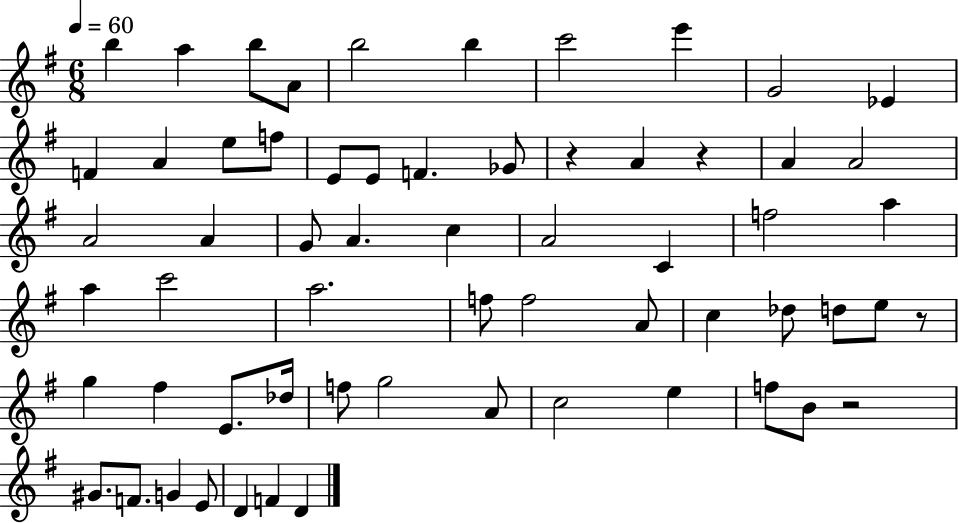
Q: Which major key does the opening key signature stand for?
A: G major